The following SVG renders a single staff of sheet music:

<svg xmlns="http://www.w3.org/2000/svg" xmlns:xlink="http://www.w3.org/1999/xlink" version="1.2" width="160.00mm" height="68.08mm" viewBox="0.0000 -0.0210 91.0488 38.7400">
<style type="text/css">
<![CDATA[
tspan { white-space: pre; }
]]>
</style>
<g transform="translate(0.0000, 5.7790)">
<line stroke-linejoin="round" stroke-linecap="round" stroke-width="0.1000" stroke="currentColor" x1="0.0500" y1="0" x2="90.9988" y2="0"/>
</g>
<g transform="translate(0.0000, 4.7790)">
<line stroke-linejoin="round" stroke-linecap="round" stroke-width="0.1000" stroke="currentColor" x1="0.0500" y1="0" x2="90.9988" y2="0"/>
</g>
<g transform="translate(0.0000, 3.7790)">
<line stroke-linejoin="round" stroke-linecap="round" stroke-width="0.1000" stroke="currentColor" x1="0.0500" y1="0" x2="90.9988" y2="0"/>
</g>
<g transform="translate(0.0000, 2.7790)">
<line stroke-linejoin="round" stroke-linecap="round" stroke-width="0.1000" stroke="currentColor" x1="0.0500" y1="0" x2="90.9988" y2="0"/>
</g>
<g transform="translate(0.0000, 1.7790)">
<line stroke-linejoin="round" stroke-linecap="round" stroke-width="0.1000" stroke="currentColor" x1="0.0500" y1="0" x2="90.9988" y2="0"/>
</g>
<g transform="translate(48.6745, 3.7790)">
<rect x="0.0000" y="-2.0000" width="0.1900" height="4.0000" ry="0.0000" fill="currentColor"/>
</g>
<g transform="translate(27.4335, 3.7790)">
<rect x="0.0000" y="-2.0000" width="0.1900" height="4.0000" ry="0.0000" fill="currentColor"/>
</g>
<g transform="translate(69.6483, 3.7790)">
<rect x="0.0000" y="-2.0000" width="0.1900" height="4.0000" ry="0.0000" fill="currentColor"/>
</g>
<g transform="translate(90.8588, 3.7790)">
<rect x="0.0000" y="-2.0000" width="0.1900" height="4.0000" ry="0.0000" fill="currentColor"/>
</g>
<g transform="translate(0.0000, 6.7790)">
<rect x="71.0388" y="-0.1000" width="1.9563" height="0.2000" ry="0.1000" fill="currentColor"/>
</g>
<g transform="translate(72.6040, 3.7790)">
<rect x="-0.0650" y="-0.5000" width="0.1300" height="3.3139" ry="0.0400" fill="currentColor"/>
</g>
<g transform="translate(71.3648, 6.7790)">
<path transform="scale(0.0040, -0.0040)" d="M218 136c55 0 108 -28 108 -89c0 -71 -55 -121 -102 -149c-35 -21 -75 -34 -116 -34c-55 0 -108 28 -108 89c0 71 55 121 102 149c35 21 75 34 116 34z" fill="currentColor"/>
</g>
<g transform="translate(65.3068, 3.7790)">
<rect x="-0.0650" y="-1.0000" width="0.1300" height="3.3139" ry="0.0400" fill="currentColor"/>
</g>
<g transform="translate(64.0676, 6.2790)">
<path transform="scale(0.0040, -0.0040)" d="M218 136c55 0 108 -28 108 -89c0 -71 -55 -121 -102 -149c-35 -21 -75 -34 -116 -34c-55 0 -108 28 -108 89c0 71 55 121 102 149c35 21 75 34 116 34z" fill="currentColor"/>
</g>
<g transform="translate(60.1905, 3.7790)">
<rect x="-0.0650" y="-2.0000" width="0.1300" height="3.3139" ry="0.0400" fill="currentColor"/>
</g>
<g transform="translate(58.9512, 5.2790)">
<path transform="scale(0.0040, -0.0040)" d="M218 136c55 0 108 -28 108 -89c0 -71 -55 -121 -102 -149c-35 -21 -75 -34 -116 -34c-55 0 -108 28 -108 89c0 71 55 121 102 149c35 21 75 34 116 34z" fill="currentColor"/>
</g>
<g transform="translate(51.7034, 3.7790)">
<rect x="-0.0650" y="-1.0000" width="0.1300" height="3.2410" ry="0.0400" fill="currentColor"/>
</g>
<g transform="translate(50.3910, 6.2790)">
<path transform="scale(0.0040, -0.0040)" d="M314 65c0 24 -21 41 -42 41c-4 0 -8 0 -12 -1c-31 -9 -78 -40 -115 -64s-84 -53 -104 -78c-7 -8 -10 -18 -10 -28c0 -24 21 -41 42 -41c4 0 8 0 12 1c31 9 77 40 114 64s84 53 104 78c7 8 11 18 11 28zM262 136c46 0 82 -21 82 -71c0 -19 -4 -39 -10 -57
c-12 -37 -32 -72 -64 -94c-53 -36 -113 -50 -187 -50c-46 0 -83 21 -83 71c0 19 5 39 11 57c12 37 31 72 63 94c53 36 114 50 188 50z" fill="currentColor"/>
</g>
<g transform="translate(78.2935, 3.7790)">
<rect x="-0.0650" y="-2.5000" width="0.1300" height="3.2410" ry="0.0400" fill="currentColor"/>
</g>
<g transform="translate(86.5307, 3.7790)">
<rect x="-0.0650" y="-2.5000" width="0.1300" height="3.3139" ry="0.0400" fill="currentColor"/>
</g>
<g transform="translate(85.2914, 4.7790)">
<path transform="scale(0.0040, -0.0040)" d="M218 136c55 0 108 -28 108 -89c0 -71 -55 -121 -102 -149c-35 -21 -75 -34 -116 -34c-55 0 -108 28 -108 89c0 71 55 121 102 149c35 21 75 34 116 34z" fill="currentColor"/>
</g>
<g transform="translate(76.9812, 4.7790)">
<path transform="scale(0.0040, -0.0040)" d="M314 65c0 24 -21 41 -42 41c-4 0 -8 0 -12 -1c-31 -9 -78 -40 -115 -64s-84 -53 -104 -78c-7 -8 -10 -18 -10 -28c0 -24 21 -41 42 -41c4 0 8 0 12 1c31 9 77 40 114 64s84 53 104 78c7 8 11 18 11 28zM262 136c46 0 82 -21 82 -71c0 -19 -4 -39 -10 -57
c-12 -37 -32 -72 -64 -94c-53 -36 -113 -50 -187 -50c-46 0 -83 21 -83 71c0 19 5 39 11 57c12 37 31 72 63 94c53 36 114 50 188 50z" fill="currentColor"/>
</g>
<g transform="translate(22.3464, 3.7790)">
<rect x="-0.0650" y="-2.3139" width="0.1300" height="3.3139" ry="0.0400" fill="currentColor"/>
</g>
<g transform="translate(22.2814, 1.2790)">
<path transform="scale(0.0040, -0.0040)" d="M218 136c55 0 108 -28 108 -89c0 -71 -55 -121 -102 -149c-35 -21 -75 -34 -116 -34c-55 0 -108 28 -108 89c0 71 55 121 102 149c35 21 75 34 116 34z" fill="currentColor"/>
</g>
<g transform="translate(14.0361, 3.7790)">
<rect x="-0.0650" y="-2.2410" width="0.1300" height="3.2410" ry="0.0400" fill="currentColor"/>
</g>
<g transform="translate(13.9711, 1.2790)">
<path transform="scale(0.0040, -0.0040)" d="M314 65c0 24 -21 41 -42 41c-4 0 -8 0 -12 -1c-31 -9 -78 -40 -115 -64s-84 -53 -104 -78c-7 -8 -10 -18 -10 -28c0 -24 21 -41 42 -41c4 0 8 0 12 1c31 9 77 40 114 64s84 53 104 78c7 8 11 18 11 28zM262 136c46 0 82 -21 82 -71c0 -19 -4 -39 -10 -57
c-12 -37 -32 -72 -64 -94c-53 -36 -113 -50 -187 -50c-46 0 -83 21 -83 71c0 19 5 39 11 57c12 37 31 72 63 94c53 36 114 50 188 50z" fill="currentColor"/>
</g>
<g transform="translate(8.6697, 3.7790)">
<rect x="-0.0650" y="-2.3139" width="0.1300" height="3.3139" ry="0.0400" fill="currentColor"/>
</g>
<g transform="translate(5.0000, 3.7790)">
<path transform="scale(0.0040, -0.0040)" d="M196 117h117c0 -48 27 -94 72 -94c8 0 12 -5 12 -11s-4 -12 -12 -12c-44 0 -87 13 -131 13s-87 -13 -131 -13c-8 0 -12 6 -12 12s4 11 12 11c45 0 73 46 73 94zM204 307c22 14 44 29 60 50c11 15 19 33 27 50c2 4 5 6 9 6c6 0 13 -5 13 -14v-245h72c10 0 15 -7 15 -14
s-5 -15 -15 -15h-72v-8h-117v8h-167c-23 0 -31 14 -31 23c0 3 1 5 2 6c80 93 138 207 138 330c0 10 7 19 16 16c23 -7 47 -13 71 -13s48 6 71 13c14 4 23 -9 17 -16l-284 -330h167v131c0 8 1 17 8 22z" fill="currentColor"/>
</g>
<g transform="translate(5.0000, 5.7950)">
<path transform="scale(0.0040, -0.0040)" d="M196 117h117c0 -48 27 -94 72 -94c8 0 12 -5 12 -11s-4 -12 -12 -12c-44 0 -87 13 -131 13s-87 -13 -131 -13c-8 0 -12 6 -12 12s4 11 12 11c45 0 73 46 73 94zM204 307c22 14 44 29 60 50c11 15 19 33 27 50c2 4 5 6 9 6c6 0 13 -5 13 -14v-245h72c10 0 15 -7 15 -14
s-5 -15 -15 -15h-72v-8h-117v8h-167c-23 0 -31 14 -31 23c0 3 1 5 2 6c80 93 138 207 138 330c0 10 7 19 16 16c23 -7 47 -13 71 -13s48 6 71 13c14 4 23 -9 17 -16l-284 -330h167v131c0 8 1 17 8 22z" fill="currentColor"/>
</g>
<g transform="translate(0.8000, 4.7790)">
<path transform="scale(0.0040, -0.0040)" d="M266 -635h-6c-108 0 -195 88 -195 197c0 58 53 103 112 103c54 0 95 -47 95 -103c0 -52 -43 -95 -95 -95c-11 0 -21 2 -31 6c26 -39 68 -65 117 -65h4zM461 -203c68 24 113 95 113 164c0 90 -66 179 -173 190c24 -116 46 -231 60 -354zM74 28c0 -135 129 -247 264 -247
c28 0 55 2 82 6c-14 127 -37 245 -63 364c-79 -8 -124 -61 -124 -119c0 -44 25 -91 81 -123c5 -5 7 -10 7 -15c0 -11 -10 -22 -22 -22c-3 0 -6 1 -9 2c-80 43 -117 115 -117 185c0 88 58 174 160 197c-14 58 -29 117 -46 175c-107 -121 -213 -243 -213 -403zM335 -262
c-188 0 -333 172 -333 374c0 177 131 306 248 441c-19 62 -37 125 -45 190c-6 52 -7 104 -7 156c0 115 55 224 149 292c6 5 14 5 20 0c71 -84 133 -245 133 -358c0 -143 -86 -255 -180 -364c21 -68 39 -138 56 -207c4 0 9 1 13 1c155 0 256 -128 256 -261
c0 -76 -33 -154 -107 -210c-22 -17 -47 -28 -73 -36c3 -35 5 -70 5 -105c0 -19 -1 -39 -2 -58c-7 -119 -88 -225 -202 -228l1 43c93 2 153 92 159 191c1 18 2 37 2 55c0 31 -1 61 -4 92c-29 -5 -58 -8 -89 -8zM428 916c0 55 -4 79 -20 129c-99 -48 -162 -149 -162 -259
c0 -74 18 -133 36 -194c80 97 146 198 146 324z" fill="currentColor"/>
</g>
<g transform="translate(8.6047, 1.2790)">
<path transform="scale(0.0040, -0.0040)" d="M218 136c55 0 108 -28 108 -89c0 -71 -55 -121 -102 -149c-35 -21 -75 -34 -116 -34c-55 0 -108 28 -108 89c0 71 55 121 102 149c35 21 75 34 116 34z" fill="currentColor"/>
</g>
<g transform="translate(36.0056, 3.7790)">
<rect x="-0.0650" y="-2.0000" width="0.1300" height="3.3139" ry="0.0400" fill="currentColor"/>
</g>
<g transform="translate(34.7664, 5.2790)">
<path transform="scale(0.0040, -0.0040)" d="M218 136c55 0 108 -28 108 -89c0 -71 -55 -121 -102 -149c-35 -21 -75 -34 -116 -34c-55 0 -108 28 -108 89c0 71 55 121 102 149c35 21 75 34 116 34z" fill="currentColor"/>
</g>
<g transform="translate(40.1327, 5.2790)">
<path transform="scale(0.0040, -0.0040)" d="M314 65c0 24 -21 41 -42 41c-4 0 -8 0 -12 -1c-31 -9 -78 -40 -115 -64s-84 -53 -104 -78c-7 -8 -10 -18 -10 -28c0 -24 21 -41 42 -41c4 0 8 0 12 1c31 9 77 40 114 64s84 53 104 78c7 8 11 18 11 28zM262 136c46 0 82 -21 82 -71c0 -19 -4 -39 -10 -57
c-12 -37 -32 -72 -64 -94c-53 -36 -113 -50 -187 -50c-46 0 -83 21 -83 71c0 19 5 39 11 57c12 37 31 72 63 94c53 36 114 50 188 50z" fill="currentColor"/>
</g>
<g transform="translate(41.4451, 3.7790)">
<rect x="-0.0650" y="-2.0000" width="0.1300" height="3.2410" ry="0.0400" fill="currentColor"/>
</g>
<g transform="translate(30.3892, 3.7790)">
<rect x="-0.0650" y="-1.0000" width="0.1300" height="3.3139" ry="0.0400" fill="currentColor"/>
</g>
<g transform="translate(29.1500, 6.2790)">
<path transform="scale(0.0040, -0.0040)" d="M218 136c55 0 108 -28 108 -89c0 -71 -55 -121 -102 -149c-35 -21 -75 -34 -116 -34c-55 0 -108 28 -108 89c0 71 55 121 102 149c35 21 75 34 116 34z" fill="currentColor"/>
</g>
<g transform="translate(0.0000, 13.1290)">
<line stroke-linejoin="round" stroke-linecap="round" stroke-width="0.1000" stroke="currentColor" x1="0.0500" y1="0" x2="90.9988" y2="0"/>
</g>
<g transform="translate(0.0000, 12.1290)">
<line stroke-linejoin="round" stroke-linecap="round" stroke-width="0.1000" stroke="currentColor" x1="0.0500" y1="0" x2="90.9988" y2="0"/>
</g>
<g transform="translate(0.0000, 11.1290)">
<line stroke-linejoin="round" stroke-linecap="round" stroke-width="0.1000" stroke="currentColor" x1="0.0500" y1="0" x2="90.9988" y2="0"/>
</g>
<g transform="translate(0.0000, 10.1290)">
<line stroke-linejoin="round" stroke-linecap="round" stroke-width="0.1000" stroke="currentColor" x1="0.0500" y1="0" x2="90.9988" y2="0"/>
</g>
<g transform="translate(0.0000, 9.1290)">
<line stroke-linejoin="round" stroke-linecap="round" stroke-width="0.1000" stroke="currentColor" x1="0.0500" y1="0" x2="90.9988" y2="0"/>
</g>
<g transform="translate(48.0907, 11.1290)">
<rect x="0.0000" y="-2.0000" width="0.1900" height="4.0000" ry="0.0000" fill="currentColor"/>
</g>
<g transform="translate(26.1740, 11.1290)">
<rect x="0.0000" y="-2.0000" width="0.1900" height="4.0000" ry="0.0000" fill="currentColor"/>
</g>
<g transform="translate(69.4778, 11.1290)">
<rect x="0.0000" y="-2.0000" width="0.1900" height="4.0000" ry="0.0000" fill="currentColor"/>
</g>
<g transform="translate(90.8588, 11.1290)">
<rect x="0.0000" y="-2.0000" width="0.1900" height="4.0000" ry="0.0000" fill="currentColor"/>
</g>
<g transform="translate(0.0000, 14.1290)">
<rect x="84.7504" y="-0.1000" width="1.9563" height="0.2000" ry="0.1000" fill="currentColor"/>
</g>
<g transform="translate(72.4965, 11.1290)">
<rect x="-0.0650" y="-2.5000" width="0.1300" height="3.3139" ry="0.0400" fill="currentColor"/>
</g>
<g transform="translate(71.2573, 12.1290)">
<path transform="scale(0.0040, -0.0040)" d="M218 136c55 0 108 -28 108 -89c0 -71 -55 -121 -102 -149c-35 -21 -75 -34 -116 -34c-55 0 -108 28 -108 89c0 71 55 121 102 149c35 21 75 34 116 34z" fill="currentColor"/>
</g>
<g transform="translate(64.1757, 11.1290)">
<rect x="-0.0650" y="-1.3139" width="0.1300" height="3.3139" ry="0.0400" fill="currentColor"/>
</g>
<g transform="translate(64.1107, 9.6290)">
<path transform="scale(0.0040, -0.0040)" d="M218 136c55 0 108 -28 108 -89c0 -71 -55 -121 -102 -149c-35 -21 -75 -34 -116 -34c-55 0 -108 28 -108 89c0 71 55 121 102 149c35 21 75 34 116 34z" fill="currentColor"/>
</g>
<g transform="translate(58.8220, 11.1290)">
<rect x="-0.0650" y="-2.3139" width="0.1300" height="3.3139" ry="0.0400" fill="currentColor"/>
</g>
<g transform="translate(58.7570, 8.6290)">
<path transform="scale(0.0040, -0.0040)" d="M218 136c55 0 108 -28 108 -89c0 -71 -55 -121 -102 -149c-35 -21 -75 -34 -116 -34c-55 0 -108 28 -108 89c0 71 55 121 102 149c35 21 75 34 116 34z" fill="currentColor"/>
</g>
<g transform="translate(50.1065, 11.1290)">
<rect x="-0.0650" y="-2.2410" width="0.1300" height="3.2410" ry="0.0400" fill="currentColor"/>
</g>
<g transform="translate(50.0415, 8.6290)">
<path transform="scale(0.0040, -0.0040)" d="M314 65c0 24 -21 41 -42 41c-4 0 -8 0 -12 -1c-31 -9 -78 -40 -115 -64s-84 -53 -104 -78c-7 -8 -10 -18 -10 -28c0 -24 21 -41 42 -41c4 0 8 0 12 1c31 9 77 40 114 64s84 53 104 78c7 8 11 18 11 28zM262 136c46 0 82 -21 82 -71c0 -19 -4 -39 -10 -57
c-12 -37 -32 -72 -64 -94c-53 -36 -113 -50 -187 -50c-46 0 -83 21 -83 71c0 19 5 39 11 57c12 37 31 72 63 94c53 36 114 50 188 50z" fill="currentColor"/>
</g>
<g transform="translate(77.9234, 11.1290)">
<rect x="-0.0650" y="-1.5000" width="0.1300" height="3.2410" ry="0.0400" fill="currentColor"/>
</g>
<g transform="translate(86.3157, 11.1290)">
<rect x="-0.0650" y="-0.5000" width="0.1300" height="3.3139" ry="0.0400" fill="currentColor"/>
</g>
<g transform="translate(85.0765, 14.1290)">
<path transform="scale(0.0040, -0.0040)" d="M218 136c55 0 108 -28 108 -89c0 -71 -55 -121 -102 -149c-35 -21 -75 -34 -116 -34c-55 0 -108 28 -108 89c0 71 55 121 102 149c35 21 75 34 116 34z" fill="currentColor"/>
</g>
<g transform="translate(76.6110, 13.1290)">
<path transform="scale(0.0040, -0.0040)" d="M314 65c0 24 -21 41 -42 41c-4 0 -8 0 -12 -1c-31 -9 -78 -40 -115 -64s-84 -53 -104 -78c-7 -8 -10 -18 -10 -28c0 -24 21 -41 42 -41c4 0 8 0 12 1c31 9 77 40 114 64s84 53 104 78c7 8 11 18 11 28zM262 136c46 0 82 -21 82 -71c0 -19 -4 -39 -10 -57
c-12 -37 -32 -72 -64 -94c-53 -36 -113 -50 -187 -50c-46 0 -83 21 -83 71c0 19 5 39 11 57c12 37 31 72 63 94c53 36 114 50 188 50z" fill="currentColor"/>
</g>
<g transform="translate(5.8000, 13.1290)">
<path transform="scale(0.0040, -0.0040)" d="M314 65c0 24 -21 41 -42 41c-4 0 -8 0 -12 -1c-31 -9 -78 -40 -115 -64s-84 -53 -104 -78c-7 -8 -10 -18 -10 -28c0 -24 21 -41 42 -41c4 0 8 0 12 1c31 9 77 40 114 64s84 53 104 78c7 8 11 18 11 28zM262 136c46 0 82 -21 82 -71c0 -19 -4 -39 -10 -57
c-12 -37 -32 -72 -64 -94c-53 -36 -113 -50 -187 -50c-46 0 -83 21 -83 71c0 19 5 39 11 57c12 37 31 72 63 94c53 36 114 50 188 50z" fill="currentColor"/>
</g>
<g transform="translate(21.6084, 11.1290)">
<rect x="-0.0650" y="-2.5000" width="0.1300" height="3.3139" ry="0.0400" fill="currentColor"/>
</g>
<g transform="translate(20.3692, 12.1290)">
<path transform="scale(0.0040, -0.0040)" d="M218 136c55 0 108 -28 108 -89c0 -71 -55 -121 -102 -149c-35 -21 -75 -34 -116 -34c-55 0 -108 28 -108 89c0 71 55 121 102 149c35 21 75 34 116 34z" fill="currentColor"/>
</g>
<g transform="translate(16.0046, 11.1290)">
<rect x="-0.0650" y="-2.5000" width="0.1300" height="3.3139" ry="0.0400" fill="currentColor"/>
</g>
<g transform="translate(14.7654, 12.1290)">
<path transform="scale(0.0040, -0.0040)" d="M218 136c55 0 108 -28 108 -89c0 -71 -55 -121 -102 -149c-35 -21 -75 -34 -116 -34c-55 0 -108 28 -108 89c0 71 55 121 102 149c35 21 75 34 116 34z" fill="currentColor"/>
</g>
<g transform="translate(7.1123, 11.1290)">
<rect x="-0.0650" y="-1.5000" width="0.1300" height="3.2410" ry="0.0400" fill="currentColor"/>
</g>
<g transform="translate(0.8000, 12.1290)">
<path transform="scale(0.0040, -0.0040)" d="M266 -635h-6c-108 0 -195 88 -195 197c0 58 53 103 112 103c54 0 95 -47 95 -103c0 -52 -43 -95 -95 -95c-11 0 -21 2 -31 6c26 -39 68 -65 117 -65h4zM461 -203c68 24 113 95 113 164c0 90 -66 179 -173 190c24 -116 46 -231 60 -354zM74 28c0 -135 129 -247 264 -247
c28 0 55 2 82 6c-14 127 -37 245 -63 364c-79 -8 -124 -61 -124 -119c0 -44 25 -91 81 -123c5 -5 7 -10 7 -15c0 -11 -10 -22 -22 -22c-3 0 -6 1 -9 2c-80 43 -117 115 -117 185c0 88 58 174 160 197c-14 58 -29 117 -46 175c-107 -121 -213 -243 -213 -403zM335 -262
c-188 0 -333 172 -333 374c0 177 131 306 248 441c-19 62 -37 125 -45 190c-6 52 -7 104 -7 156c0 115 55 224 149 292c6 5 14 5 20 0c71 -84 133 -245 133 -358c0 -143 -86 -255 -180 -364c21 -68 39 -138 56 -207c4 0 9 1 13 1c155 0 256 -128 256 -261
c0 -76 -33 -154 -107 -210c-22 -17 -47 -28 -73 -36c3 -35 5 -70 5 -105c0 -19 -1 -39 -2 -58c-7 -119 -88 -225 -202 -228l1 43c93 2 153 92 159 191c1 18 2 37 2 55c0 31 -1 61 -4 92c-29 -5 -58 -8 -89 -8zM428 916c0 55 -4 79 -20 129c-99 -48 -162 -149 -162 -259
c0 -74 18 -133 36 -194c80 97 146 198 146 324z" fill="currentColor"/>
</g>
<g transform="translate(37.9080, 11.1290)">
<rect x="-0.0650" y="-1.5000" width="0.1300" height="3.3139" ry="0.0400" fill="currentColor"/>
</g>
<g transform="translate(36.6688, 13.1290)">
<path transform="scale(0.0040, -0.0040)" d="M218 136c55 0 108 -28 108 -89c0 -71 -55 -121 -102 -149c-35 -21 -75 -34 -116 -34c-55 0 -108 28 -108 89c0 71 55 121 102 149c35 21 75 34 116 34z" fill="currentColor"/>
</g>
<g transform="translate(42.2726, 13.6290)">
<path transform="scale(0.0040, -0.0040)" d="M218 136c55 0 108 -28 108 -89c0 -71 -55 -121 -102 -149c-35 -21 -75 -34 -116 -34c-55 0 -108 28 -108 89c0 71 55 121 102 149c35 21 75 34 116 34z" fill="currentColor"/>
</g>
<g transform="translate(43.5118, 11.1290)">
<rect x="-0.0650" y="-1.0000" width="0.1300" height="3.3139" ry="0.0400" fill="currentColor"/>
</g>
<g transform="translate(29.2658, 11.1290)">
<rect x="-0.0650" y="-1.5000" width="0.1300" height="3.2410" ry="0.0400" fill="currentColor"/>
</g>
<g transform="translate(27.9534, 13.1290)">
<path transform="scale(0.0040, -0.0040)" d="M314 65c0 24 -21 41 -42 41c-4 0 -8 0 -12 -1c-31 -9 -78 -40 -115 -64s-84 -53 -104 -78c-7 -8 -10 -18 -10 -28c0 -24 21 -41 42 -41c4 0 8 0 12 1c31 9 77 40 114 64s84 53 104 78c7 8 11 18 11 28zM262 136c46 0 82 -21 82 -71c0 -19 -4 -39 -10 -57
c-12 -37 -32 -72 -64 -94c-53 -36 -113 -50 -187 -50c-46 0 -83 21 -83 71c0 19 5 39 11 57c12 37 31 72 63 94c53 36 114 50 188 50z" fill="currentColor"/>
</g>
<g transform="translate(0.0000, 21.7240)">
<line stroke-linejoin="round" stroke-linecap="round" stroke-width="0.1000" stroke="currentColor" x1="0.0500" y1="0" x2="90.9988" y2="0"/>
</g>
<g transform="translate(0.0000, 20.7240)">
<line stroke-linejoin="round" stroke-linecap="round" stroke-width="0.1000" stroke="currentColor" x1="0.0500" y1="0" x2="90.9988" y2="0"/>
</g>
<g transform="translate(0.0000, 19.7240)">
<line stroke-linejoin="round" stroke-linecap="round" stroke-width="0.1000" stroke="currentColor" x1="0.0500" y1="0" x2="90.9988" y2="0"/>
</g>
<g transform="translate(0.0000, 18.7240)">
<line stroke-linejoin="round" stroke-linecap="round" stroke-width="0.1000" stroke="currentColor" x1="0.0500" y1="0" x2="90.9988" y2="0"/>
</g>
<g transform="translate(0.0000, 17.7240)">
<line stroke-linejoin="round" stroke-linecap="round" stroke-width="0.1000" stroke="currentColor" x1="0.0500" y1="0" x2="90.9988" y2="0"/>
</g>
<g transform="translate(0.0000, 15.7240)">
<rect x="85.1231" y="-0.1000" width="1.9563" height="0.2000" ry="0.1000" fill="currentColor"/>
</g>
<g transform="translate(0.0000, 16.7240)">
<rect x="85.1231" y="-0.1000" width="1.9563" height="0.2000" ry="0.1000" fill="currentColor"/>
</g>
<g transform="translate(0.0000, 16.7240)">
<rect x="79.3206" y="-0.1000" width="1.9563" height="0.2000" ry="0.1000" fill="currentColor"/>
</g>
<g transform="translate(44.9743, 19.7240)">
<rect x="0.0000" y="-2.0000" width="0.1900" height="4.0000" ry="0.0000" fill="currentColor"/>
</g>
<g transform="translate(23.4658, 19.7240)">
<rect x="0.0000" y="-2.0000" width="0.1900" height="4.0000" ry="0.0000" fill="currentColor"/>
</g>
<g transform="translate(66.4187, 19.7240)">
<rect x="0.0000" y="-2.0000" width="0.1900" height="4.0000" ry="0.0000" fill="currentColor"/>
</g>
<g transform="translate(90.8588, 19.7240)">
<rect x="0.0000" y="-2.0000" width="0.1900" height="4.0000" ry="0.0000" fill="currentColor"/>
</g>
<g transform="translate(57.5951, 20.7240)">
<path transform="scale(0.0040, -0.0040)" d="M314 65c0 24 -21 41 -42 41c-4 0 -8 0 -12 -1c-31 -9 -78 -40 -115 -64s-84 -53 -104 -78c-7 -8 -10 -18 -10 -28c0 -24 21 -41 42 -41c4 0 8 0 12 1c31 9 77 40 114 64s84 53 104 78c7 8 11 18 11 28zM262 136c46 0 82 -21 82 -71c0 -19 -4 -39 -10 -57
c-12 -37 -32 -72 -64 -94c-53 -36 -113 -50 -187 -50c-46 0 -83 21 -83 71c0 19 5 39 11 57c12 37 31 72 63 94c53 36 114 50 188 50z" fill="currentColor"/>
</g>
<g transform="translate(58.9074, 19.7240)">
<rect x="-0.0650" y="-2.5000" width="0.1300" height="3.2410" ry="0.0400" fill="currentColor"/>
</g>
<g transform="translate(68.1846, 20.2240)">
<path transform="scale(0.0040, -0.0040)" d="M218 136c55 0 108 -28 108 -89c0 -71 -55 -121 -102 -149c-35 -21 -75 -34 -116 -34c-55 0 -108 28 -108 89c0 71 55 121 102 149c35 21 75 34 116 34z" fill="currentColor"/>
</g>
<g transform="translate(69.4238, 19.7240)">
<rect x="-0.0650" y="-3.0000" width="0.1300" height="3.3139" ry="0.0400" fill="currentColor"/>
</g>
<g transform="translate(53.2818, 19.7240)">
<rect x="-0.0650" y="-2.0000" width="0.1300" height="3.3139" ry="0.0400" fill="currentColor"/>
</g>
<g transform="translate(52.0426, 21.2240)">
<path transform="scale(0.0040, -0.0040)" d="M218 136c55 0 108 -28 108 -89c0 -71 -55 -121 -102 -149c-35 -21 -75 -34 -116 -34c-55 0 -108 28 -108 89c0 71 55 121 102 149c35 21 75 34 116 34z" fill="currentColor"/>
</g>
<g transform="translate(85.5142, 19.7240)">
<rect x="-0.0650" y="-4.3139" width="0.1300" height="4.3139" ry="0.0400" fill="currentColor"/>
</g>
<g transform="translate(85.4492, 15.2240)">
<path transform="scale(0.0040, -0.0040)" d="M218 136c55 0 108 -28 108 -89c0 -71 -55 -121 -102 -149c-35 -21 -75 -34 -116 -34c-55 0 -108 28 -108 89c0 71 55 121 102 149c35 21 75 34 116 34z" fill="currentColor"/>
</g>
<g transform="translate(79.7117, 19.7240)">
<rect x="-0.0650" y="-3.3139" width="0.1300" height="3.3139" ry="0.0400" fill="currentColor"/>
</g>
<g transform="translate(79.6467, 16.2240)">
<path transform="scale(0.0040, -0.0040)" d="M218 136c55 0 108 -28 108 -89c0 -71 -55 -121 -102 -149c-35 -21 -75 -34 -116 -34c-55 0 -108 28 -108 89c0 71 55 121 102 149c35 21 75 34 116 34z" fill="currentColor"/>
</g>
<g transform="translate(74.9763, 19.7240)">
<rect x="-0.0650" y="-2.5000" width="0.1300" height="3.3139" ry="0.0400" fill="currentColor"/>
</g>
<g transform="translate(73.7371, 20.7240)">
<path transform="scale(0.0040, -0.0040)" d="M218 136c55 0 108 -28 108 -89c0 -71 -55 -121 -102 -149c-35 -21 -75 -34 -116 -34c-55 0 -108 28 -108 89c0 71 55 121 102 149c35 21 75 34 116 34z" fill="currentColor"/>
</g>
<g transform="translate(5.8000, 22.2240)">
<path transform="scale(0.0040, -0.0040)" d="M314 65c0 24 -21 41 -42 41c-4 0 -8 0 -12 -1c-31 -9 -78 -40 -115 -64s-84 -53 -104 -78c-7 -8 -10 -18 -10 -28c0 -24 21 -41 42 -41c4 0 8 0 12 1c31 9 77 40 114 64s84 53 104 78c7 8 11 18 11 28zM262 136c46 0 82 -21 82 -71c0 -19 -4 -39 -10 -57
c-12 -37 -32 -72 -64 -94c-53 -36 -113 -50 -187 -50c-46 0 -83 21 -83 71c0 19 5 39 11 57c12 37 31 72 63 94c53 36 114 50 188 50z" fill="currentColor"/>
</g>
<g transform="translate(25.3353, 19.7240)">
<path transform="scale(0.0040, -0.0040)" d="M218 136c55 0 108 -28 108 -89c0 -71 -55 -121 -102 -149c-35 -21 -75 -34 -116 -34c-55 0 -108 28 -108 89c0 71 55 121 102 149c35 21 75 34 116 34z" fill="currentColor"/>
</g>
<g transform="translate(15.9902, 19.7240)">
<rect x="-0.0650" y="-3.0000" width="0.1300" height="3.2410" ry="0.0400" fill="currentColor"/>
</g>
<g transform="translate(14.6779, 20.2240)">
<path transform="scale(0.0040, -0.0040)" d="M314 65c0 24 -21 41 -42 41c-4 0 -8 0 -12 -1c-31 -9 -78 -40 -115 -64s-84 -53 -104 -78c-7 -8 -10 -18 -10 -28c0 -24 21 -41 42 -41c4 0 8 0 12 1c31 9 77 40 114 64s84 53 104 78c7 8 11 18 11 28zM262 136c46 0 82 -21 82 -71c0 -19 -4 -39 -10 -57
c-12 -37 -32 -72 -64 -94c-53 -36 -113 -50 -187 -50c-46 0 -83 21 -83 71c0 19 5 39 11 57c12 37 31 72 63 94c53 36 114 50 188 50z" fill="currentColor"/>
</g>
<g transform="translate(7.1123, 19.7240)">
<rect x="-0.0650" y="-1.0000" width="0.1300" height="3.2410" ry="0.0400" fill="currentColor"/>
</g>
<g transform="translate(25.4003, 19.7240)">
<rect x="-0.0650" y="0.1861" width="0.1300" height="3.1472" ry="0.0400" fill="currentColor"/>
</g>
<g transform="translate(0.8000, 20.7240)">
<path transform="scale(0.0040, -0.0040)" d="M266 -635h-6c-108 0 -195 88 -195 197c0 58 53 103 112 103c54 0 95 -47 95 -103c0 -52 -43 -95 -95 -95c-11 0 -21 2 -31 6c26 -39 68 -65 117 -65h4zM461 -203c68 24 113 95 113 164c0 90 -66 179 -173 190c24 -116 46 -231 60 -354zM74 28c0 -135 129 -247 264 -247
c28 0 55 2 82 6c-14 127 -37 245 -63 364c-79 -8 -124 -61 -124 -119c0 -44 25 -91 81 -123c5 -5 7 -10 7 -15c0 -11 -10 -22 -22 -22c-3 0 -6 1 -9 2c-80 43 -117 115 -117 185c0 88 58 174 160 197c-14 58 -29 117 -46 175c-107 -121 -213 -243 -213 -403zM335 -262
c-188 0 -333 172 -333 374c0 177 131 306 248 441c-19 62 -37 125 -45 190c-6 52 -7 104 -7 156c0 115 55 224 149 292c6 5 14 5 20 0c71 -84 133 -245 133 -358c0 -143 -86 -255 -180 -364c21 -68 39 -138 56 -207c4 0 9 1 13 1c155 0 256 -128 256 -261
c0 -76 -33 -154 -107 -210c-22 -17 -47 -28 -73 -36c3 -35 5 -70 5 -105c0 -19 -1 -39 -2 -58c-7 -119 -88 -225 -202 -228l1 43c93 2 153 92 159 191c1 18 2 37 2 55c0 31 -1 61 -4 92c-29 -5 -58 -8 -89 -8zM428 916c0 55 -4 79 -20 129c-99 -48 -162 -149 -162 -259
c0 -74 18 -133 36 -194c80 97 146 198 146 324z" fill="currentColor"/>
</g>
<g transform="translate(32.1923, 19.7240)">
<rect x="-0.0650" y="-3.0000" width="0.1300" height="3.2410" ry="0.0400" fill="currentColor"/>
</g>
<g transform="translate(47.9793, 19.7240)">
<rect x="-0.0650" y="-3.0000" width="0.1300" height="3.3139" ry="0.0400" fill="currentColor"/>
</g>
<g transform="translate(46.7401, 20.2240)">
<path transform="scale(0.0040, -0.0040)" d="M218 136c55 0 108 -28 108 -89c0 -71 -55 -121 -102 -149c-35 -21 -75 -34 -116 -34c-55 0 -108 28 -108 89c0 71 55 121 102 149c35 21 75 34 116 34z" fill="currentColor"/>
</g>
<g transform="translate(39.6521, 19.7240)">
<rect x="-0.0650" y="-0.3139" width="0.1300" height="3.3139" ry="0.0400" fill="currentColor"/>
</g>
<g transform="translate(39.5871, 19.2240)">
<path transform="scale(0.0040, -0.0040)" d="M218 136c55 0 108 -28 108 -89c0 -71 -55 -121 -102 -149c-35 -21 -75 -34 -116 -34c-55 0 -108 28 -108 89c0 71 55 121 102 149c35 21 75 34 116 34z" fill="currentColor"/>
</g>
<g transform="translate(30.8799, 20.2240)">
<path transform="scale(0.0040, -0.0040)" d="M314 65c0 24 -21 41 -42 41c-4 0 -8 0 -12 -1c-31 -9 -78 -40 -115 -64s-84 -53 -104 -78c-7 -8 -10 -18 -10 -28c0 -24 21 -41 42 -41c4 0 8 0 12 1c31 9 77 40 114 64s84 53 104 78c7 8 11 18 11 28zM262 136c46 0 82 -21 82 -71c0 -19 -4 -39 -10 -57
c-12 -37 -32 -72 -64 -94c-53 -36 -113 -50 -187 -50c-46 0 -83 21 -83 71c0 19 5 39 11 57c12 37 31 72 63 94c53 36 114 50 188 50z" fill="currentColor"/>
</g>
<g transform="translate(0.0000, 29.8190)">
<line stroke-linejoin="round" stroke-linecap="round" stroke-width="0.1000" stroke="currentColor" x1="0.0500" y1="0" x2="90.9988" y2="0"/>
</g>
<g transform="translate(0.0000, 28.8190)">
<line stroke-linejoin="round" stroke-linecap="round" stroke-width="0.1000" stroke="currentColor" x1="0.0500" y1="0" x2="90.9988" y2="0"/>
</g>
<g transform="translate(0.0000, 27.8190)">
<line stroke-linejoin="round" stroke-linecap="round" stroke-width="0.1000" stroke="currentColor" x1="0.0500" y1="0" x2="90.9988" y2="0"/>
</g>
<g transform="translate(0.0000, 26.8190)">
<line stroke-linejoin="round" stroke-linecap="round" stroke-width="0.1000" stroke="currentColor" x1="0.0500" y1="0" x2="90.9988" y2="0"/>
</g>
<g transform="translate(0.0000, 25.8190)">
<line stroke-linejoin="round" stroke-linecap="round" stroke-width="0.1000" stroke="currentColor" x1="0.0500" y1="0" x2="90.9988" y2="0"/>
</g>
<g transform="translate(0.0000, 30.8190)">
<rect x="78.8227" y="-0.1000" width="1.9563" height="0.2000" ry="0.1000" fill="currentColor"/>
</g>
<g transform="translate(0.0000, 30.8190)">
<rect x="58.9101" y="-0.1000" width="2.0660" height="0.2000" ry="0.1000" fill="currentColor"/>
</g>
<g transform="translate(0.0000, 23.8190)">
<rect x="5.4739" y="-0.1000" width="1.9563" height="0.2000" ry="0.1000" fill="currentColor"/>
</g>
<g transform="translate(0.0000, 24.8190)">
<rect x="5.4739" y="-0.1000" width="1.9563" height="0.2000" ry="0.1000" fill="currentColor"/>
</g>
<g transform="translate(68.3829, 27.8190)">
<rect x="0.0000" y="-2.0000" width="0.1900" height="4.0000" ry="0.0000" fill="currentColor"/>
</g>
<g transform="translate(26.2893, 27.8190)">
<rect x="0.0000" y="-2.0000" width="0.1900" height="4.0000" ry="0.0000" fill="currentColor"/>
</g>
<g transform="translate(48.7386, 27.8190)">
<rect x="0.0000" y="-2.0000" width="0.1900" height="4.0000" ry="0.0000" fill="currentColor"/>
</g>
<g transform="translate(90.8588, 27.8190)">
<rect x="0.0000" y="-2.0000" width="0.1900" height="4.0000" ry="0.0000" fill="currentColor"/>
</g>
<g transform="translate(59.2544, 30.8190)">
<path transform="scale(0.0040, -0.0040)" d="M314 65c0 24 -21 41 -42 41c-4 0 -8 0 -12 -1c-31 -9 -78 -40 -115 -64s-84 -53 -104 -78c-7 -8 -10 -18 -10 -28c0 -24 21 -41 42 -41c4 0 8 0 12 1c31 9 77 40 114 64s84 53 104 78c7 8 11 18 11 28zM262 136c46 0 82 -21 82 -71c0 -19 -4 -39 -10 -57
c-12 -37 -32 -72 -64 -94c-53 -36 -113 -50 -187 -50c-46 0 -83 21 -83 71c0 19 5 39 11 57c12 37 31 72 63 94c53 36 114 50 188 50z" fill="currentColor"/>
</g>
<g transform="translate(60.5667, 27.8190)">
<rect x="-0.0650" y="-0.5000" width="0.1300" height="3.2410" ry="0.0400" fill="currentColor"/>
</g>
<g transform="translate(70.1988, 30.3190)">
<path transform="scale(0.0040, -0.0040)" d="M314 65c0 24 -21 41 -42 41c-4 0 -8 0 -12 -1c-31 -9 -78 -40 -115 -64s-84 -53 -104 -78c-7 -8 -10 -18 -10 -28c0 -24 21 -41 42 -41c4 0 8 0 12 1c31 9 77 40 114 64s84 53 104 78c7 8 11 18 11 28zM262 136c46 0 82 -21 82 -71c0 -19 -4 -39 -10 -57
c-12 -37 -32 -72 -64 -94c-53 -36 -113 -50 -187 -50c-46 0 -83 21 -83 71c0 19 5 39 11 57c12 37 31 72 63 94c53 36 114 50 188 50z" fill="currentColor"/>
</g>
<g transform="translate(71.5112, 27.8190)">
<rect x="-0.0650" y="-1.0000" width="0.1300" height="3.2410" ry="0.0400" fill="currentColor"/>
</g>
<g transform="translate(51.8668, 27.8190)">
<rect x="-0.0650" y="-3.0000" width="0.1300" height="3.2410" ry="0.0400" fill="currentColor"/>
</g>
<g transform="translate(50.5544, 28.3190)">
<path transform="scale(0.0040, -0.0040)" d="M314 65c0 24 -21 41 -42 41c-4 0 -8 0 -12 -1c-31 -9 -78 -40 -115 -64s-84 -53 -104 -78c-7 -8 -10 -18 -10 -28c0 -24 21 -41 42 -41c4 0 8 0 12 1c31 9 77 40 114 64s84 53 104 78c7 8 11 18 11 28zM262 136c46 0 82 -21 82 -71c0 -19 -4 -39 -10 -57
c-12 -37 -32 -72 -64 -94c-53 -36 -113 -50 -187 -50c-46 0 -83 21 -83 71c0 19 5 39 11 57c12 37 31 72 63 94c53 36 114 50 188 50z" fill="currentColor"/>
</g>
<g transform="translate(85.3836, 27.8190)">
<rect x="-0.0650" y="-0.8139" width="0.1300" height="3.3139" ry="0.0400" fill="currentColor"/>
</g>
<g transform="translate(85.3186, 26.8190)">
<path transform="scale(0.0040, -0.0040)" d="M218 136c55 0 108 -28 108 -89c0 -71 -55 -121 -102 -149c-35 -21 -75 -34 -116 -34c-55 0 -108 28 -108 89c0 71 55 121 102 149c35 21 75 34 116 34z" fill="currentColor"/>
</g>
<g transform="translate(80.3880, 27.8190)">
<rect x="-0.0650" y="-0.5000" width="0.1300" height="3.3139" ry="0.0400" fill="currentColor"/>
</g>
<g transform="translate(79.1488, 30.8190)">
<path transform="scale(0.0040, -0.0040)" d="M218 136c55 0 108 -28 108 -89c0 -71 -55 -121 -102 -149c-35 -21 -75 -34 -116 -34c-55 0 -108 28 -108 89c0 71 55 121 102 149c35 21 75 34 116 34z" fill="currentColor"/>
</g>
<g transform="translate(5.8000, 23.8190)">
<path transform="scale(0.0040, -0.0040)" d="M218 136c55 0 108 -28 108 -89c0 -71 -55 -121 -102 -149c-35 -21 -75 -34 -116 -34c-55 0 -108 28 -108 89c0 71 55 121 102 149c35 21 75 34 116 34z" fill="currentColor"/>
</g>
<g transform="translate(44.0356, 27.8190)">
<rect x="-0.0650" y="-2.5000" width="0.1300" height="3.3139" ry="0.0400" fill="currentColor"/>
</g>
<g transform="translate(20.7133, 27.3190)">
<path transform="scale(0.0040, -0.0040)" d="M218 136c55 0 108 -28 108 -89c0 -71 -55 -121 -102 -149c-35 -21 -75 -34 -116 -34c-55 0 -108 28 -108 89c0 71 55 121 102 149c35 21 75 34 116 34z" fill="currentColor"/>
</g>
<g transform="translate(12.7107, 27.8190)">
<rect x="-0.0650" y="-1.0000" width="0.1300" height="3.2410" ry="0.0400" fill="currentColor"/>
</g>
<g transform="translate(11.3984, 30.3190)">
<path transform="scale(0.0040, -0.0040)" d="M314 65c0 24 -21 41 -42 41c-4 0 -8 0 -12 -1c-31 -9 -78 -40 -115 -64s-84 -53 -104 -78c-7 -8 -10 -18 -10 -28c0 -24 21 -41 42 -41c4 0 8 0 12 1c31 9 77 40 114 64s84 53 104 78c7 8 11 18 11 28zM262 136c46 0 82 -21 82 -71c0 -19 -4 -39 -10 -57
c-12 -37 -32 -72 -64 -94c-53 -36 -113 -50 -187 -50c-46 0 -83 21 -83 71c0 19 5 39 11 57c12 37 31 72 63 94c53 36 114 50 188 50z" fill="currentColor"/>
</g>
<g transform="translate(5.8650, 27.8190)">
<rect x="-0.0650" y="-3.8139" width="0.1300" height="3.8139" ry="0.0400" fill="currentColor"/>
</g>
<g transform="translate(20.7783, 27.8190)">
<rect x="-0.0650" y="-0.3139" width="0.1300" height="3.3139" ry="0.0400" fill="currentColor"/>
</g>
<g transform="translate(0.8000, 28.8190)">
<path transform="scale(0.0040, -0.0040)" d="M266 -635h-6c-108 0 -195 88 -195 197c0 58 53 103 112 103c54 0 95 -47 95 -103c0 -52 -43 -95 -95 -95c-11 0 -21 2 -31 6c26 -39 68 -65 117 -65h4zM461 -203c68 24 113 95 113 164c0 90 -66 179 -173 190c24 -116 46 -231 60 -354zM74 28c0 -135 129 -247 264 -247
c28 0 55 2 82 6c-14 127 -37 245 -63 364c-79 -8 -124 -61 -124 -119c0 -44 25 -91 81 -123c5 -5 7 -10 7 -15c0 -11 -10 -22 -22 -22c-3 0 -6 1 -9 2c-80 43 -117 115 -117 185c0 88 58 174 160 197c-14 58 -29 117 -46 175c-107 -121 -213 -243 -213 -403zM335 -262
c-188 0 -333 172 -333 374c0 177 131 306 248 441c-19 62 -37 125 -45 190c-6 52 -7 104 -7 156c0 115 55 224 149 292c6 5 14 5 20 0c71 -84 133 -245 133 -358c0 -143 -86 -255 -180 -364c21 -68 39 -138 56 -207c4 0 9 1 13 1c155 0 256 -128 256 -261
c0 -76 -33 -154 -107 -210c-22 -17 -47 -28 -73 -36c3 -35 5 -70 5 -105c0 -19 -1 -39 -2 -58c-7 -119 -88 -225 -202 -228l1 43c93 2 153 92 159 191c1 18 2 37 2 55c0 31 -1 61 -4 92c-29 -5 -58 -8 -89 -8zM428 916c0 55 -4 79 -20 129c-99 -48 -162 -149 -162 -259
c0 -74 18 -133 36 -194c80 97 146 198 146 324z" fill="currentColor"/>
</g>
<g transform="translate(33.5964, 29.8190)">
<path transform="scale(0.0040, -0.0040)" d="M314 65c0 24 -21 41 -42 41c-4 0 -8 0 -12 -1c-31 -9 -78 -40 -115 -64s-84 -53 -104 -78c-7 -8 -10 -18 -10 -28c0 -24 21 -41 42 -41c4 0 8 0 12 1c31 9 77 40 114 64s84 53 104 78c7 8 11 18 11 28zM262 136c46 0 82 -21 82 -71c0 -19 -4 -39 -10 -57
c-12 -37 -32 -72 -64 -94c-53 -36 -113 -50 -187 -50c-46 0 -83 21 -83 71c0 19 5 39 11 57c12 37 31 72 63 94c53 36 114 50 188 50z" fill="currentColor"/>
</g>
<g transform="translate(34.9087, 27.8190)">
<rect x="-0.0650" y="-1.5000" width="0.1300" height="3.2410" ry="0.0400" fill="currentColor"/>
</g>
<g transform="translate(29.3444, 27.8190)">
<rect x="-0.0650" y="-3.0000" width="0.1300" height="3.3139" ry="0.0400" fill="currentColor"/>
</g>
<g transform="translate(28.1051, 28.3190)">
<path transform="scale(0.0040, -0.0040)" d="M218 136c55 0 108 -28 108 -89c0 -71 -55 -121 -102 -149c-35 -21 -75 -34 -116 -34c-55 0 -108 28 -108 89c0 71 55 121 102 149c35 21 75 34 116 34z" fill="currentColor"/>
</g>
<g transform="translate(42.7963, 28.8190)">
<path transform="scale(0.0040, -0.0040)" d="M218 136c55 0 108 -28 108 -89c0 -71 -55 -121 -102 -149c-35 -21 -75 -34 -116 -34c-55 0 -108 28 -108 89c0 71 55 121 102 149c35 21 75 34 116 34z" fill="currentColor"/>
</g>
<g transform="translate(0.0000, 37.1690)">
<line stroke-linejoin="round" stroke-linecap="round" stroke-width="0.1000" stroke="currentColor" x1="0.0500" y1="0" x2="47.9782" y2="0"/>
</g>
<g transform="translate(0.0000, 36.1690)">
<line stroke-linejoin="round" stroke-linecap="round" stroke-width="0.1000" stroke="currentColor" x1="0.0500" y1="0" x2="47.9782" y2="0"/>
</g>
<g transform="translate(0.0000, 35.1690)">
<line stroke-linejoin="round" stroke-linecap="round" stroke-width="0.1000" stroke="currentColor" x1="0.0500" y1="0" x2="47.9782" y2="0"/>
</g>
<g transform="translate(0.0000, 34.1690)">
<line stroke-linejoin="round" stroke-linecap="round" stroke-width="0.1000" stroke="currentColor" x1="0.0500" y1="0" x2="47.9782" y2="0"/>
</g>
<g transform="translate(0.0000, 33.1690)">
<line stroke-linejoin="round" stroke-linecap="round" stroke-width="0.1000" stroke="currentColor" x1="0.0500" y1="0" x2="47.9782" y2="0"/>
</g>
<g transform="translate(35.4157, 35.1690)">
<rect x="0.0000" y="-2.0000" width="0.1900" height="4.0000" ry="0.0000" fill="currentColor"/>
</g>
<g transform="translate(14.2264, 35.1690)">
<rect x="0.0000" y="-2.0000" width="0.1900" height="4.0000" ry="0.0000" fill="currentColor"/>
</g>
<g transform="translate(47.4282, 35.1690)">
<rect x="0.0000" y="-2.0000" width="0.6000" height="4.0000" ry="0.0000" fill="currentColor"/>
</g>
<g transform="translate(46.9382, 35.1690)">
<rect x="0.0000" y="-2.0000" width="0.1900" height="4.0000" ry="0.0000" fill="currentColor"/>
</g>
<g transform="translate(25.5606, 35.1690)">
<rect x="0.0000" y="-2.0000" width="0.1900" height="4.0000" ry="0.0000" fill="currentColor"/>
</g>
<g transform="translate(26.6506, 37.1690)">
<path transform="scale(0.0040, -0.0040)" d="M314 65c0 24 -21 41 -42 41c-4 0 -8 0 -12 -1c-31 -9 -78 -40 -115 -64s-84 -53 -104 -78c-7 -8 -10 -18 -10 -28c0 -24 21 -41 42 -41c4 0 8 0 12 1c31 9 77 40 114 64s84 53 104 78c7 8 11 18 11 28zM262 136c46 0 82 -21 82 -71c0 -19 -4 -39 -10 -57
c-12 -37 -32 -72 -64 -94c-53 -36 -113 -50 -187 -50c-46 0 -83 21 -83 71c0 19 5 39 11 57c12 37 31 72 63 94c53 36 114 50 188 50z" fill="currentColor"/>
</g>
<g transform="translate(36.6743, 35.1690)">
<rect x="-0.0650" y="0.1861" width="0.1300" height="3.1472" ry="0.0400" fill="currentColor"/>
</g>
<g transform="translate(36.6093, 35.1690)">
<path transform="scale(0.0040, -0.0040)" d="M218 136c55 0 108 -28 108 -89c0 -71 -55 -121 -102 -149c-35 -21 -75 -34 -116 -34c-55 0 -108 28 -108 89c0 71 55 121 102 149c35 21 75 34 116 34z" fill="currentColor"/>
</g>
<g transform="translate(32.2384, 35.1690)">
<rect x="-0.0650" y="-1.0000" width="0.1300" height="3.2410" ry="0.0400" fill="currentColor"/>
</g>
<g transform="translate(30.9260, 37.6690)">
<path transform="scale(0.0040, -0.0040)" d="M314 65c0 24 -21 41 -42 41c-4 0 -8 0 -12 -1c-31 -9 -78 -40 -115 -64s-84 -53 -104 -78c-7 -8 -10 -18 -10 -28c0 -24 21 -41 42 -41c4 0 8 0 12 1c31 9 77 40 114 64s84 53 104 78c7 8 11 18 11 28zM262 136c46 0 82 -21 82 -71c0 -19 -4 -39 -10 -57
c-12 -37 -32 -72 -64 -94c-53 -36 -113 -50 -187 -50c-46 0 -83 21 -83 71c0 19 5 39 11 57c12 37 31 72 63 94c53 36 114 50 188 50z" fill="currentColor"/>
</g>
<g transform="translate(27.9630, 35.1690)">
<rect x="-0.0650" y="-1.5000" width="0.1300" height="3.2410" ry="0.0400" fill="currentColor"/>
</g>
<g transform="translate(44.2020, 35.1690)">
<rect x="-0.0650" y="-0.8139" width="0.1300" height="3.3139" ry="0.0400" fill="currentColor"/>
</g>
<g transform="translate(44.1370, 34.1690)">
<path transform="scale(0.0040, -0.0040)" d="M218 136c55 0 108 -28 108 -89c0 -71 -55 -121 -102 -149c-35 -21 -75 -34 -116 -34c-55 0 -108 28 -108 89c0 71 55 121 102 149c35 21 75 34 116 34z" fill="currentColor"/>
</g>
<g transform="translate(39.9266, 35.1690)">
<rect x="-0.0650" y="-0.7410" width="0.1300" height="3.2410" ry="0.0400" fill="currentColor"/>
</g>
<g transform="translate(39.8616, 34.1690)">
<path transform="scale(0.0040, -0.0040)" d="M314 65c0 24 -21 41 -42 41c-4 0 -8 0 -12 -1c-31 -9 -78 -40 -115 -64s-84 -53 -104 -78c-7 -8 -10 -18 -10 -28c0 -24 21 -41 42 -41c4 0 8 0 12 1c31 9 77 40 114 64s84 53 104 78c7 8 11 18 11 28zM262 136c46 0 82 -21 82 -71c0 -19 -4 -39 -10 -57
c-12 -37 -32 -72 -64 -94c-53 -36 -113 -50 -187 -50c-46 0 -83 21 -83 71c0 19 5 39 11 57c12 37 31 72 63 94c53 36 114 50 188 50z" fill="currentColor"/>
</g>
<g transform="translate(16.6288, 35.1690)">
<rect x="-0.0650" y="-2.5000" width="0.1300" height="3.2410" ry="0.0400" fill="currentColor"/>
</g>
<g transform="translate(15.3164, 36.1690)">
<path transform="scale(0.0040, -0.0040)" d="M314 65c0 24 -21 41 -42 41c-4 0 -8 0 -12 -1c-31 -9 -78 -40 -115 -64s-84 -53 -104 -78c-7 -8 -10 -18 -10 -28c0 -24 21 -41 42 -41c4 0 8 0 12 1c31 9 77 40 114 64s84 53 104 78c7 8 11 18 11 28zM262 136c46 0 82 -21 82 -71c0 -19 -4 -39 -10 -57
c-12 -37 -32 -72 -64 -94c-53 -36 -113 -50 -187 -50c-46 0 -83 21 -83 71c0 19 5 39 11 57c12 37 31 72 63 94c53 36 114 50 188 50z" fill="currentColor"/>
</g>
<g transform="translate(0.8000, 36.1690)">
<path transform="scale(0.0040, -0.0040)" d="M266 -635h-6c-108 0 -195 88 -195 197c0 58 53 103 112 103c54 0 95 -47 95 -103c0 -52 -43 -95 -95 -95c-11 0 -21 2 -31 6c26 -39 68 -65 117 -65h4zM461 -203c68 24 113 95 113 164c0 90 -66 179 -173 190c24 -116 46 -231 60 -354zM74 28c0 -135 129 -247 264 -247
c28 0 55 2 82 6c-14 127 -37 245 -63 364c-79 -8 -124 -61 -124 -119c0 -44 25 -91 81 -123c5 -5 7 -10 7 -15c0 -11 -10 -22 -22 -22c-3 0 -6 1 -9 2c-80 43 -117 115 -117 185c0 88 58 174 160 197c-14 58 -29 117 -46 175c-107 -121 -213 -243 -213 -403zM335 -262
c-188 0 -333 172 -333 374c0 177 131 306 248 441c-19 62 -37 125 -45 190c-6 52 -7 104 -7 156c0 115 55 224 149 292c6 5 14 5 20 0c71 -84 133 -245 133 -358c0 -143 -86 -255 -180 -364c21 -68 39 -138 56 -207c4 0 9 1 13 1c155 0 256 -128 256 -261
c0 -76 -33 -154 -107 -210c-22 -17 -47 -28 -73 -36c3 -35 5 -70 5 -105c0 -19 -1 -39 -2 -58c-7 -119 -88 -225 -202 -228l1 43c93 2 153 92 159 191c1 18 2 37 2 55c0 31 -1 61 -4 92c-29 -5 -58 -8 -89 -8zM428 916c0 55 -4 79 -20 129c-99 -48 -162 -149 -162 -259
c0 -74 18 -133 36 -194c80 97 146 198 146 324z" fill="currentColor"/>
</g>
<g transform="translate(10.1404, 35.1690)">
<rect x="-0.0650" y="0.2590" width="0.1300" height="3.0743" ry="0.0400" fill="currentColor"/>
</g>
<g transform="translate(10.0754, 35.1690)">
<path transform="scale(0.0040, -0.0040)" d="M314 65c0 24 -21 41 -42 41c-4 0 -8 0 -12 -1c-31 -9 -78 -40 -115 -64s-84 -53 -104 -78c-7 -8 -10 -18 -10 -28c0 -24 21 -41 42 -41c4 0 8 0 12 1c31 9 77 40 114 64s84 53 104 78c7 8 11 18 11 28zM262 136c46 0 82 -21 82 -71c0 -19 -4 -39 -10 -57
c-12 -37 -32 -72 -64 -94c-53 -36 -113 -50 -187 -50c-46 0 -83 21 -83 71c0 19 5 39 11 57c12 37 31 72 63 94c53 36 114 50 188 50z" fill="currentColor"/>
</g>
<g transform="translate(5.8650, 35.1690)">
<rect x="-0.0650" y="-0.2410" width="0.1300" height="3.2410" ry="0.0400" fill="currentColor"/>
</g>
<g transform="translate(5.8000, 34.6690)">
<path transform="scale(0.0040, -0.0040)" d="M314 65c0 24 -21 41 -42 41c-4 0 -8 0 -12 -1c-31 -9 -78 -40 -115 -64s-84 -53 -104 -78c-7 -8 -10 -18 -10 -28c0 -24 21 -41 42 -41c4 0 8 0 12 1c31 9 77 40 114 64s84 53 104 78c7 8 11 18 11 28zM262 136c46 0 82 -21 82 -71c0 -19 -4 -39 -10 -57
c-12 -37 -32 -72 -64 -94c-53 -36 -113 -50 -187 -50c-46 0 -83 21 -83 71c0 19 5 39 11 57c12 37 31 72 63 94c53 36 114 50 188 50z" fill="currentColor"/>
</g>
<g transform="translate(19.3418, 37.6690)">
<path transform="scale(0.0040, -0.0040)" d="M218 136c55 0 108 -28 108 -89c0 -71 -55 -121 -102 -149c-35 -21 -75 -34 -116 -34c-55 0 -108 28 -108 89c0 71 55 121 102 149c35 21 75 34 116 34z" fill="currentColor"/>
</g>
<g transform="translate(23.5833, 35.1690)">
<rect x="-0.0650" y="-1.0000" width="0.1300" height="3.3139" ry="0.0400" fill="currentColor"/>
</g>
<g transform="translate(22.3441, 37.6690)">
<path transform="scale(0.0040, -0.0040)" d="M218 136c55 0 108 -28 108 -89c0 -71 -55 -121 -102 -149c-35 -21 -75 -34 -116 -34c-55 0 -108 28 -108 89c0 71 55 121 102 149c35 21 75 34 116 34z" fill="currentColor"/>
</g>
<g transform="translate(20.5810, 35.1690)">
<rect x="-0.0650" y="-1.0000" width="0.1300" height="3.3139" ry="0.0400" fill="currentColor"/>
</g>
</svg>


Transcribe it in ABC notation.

X:1
T:
M:4/4
L:1/8
K:C
g2 g4 g2 | D2 F2 F4 | D4 F2 D2 | C2 G4 G2 |
E4 G2 G2 | E4 E2 D2 | g4 g2 e2 | G2 E4 C2 |
D4 A4 | B2 A4 c2 | A2 F2 G4 | A2 G2 b2 d'2 |
c'2 D4 c2 | A2 E4 G2 | A4 C4 | D4 C2 d2 |
c4 B4 | G4 D2 D2 | E4 D4 | B2 d4 d2 |]